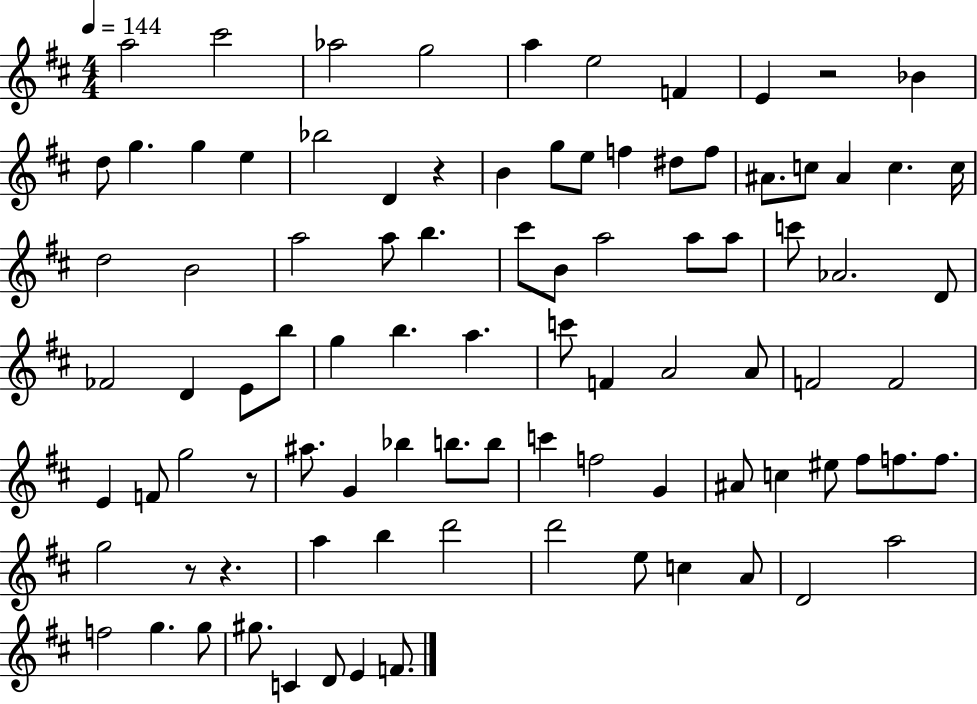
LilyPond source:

{
  \clef treble
  \numericTimeSignature
  \time 4/4
  \key d \major
  \tempo 4 = 144
  a''2 cis'''2 | aes''2 g''2 | a''4 e''2 f'4 | e'4 r2 bes'4 | \break d''8 g''4. g''4 e''4 | bes''2 d'4 r4 | b'4 g''8 e''8 f''4 dis''8 f''8 | ais'8. c''8 ais'4 c''4. c''16 | \break d''2 b'2 | a''2 a''8 b''4. | cis'''8 b'8 a''2 a''8 a''8 | c'''8 aes'2. d'8 | \break fes'2 d'4 e'8 b''8 | g''4 b''4. a''4. | c'''8 f'4 a'2 a'8 | f'2 f'2 | \break e'4 f'8 g''2 r8 | ais''8. g'4 bes''4 b''8. b''8 | c'''4 f''2 g'4 | ais'8 c''4 eis''8 fis''8 f''8. f''8. | \break g''2 r8 r4. | a''4 b''4 d'''2 | d'''2 e''8 c''4 a'8 | d'2 a''2 | \break f''2 g''4. g''8 | gis''8. c'4 d'8 e'4 f'8. | \bar "|."
}